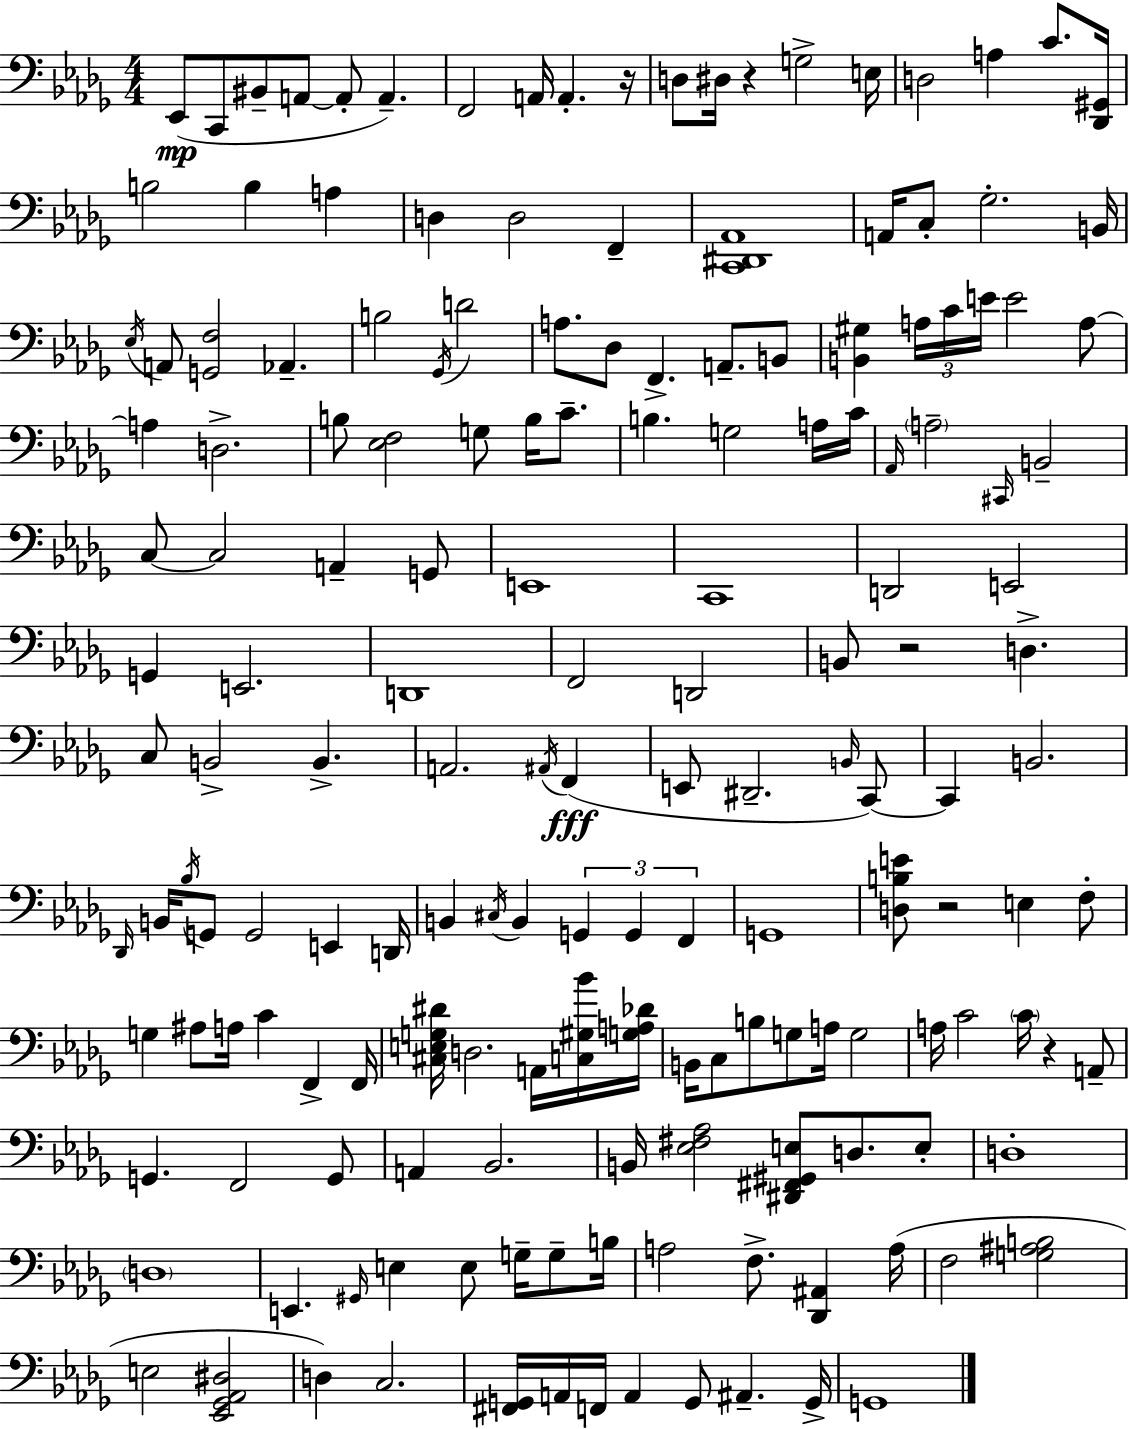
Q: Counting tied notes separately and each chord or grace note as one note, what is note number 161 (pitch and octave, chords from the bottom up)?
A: A#2